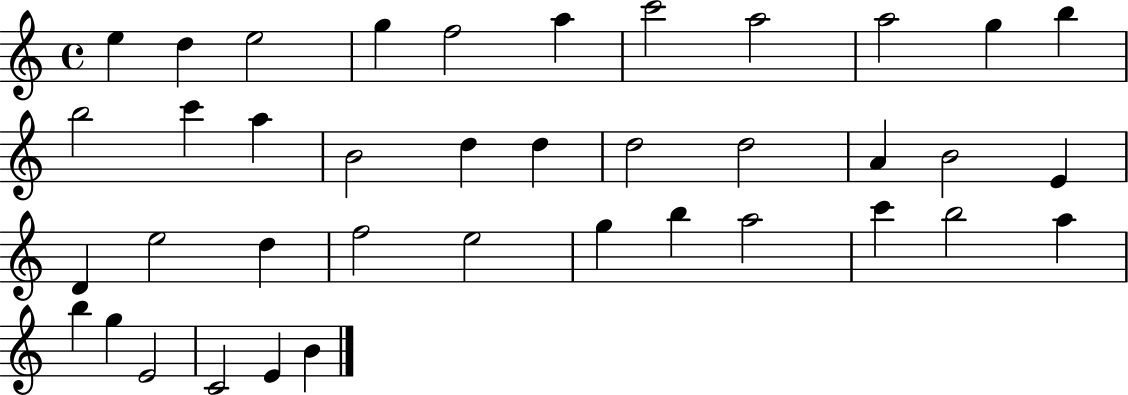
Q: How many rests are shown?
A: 0